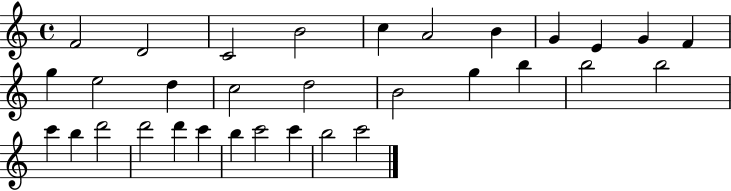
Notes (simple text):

F4/h D4/h C4/h B4/h C5/q A4/h B4/q G4/q E4/q G4/q F4/q G5/q E5/h D5/q C5/h D5/h B4/h G5/q B5/q B5/h B5/h C6/q B5/q D6/h D6/h D6/q C6/q B5/q C6/h C6/q B5/h C6/h